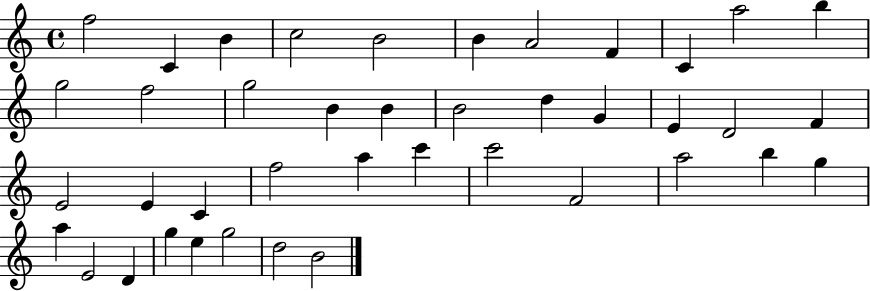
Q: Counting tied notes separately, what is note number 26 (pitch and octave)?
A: F5